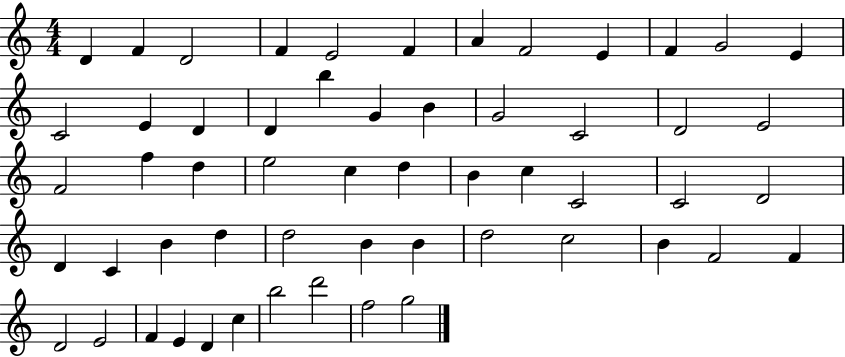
X:1
T:
M:4/4
L:1/8
K:C
D2 F2 D4 | F2 E4 F2 | A2 F4 E2 | F2 G4 E2 |
C4 E2 D2 | D2 b2 G2 B2 | G4 C4 | D4 E4 |
F4 f2 d2 | e4 c2 d2 | B2 c2 C4 | C4 D4 |
D2 C2 B2 d2 | d4 B2 B2 | d4 c4 | B2 F4 F2 |
D4 E4 | F2 E2 D2 c2 | b4 d'4 | f4 g4 |]